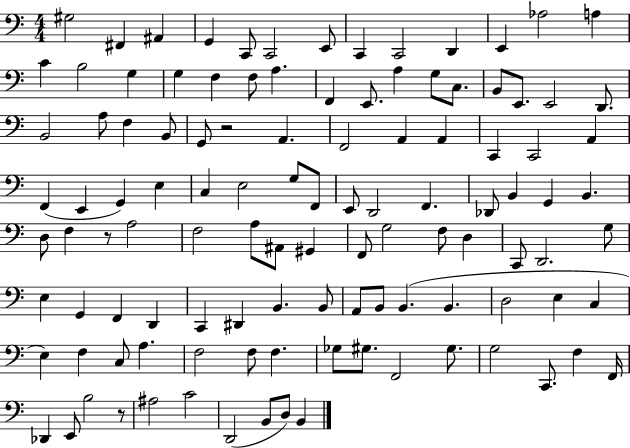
{
  \clef bass
  \numericTimeSignature
  \time 4/4
  \key c \major
  gis2 fis,4 ais,4 | g,4 c,8 c,2 e,8 | c,4 c,2 d,4 | e,4 aes2 a4 | \break c'4 b2 g4 | g4 f4 f8 a4. | f,4 e,8. a4 g8 c8. | b,8 e,8. e,2 d,8. | \break b,2 a8 f4 b,8 | g,8 r2 a,4. | f,2 a,4 a,4 | c,4 c,2 a,4 | \break f,4( e,4 g,4) e4 | c4 e2 g8 f,8 | e,8 d,2 f,4. | des,8 b,4 g,4 b,4. | \break d8 f4 r8 a2 | f2 a8 ais,8 gis,4 | f,8 g2 f8 d4 | c,8 d,2. g8 | \break e4 g,4 f,4 d,4 | c,4 dis,4 b,4. b,8 | a,8 b,8 b,4.( b,4. | d2 e4 c4 | \break e4) f4 c8 a4. | f2 f8 f4. | ges8 gis8. f,2 gis8. | g2 c,8. f4 f,16 | \break des,4 e,8 b2 r8 | ais2 c'2 | d,2( b,8 d8) b,4 | \bar "|."
}